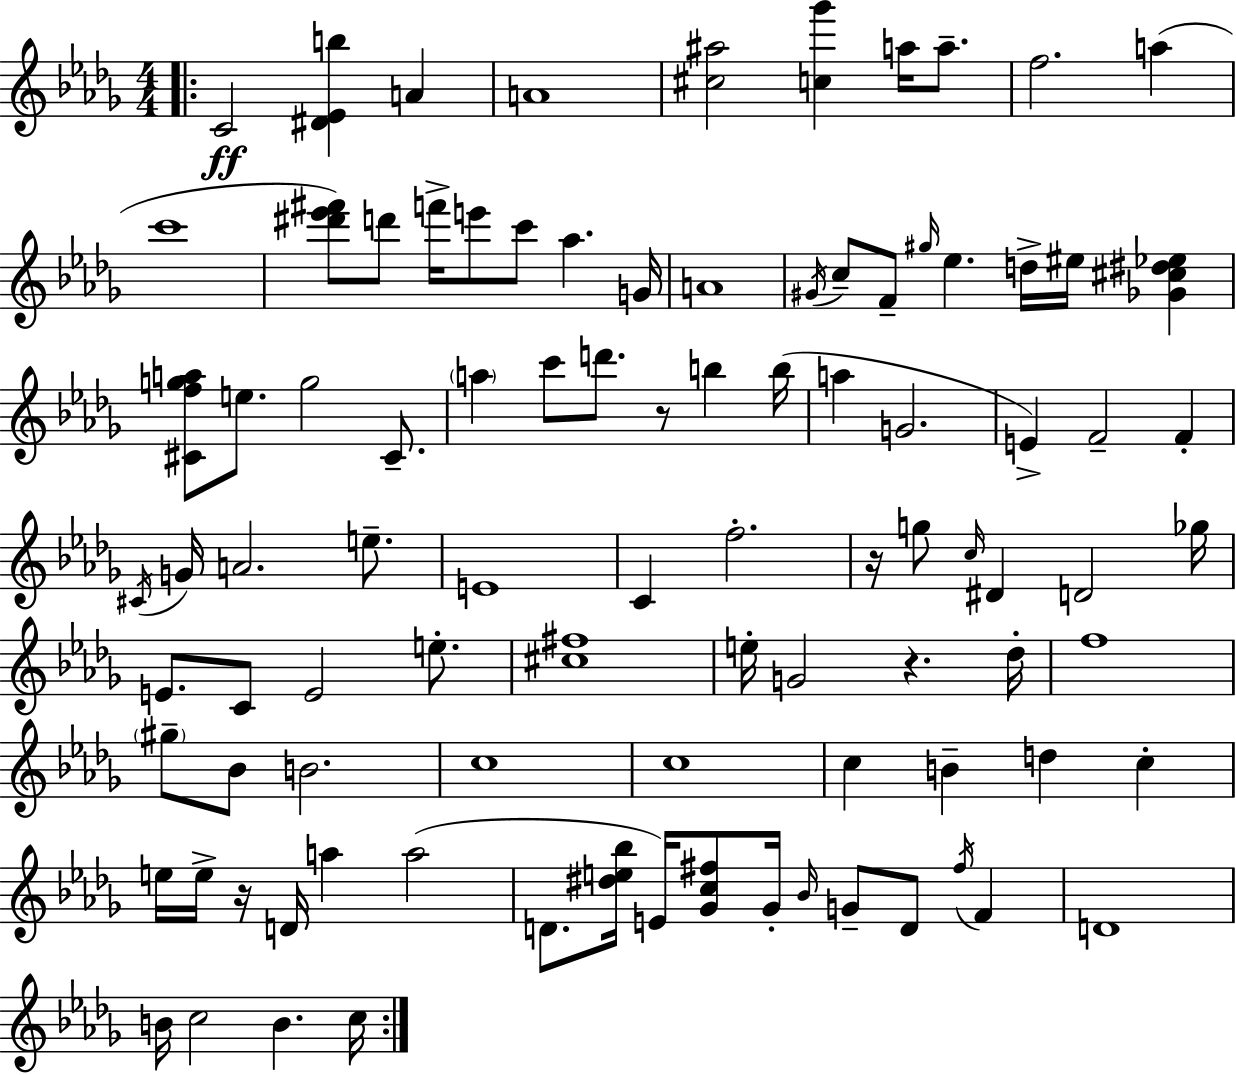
C4/h [D#4,Eb4,B5]/q A4/q A4/w [C#5,A#5]/h [C5,Gb6]/q A5/s A5/e. F5/h. A5/q C6/w [D#6,Eb6,F#6]/e D6/e F6/s E6/e C6/e Ab5/q. G4/s A4/w {G#4/s} C5/e F4/e {G#5/s} Eb5/q. D5/s E#5/s [Gb4,C#5,D#5,Eb5]/q [C#4,F5,G5,A5]/e E5/e. G5/h C#4/e. A5/q C6/e D6/e. R/e B5/q B5/s A5/q G4/h. E4/q F4/h F4/q {C#4/s} G4/s A4/h. E5/e. E4/w C4/q F5/h. R/s G5/e {C5/s} D#4/q D4/h Gb5/s E4/e. C4/e E4/h E5/e. [C#5,F#5]/w E5/s G4/h R/q. Db5/s F5/w G#5/e Bb4/e B4/h. C5/w C5/w C5/q B4/q D5/q C5/q E5/s E5/s R/s D4/s A5/q A5/h D4/e. [D#5,E5,Bb5]/s E4/s [Gb4,C5,F#5]/e Gb4/s {Bb4/s} G4/e D4/e {F#5/s} F4/q D4/w B4/s C5/h B4/q. C5/s